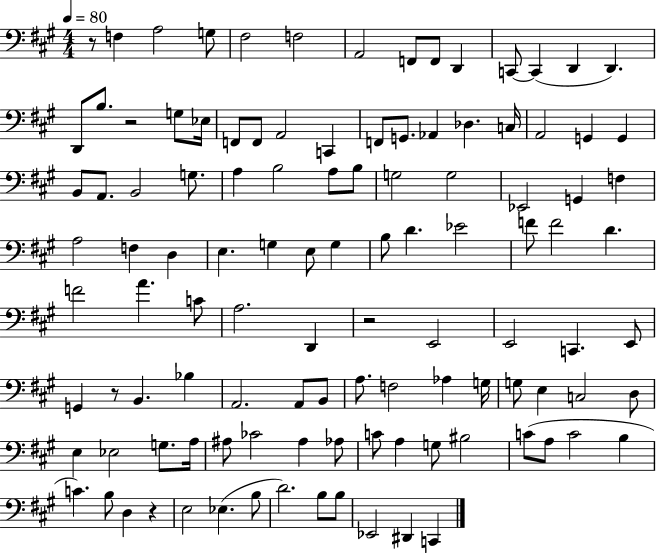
R/e F3/q A3/h G3/e F#3/h F3/h A2/h F2/e F2/e D2/q C2/e C2/q D2/q D2/q. D2/e B3/e. R/h G3/e Eb3/s F2/e F2/e A2/h C2/q F2/e G2/e. Ab2/q Db3/q. C3/s A2/h G2/q G2/q B2/e A2/e. B2/h G3/e. A3/q B3/h A3/e B3/e G3/h G3/h Eb2/h G2/q F3/q A3/h F3/q D3/q E3/q. G3/q E3/e G3/q B3/e D4/q. Eb4/h F4/e F4/h D4/q. F4/h A4/q. C4/e A3/h. D2/q R/h E2/h E2/h C2/q. E2/e G2/q R/e B2/q. Bb3/q A2/h. A2/e B2/e A3/e. F3/h Ab3/q G3/s G3/e E3/q C3/h D3/e E3/q Eb3/h G3/e. A3/s A#3/e Cb4/h A#3/q Ab3/e C4/e A3/q G3/e B#3/h C4/e A3/e C4/h B3/q C4/q. B3/e D3/q R/q E3/h Eb3/q. B3/e D4/h. B3/e B3/e Eb2/h D#2/q C2/q